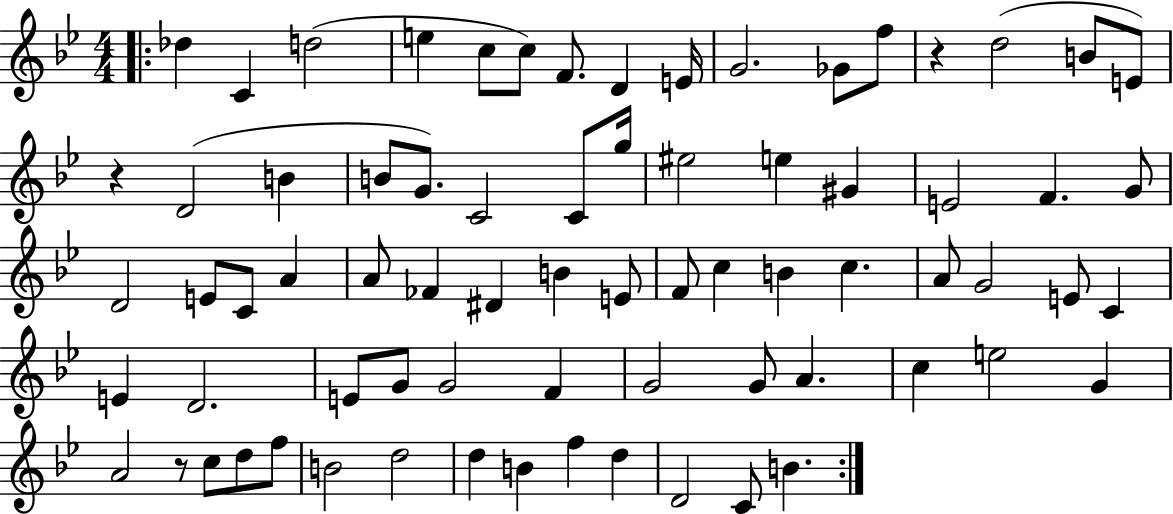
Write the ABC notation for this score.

X:1
T:
M:4/4
L:1/8
K:Bb
|: _d2 C2 (=d4 | =e2 c c) F3/2 D2 =E/2 | G6 _G f | z2 (d4 =B =E) |
z2 (D4 =B2 | =B G3/2) C4 C g/2 | ^e4 =e2 ^G2 | =E4 F3 G |
D4 =E C A2 | A _F2 ^D2 =B2 =E | F c2 =B2 c3 | A G4 =E C2 |
=E2 D6 | =E G G4 F2 | G4 G A3 | c2 =e4 G2 |
A4 z c d f | =B4 d4 | d2 =B2 f2 d2 | D4 C =B3 :|